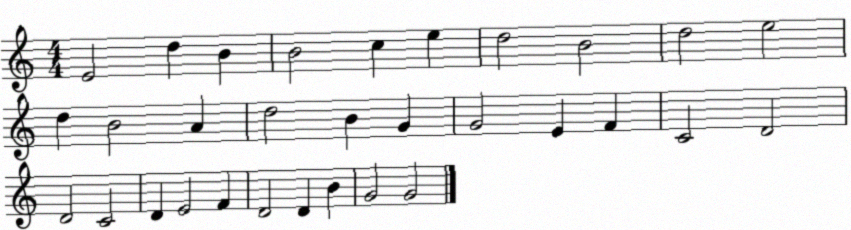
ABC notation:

X:1
T:
M:4/4
L:1/8
K:C
E4 d2 B2 | B4 c2 e2 | d4 B4 | d4 e4 |
d2 B4 A2 | d4 B2 G2 | G4 E2 F2 | C4 D4 |
D4 C4 | D2 E4 F2 | D4 D2 B2 | G4 G4 |]